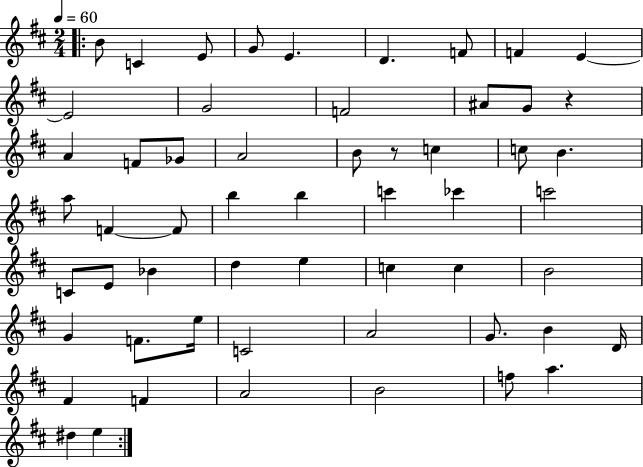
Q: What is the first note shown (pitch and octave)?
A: B4